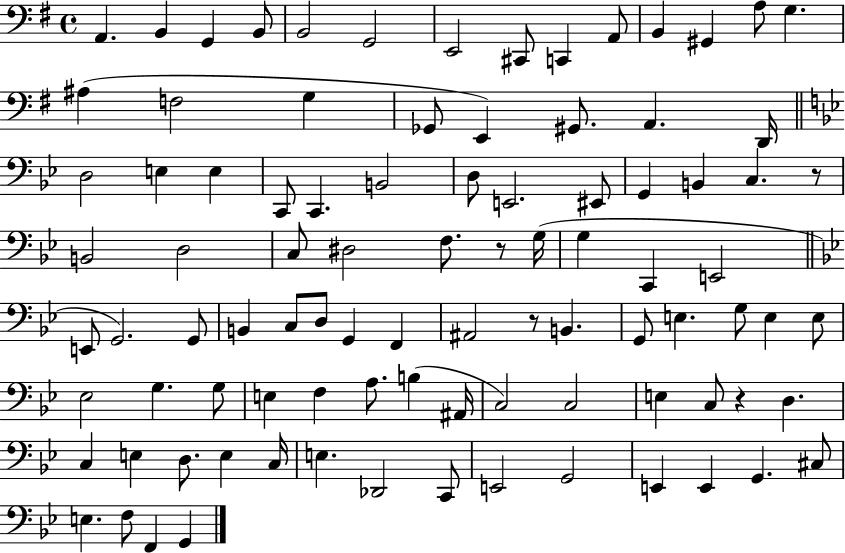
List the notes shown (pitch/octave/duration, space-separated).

A2/q. B2/q G2/q B2/e B2/h G2/h E2/h C#2/e C2/q A2/e B2/q G#2/q A3/e G3/q. A#3/q F3/h G3/q Gb2/e E2/q G#2/e. A2/q. D2/s D3/h E3/q E3/q C2/e C2/q. B2/h D3/e E2/h. E#2/e G2/q B2/q C3/q. R/e B2/h D3/h C3/e D#3/h F3/e. R/e G3/s G3/q C2/q E2/h E2/e G2/h. G2/e B2/q C3/e D3/e G2/q F2/q A#2/h R/e B2/q. G2/e E3/q. G3/e E3/q E3/e Eb3/h G3/q. G3/e E3/q F3/q A3/e. B3/q A#2/s C3/h C3/h E3/q C3/e R/q D3/q. C3/q E3/q D3/e. E3/q C3/s E3/q. Db2/h C2/e E2/h G2/h E2/q E2/q G2/q. C#3/e E3/q. F3/e F2/q G2/q